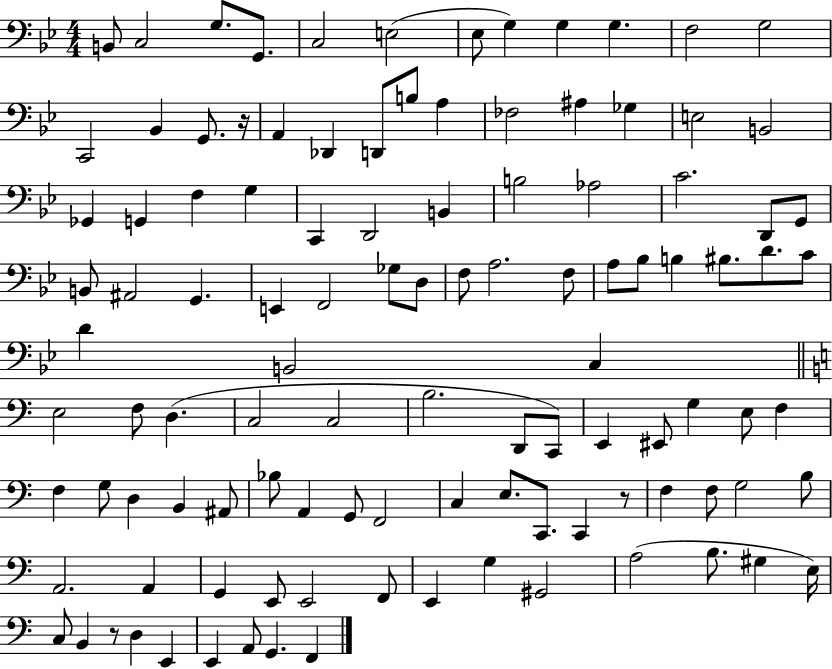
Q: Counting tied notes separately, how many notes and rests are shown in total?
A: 110